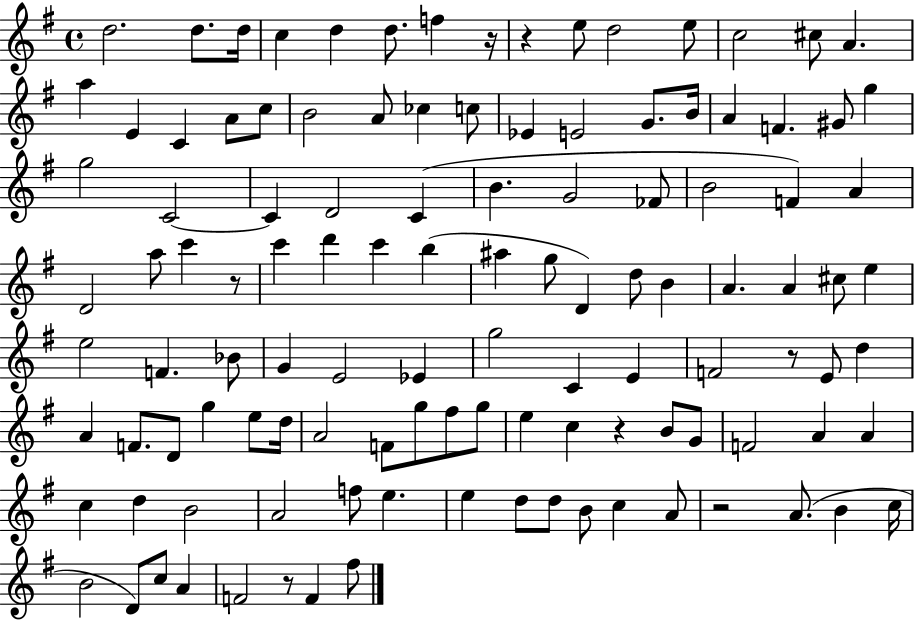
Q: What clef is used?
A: treble